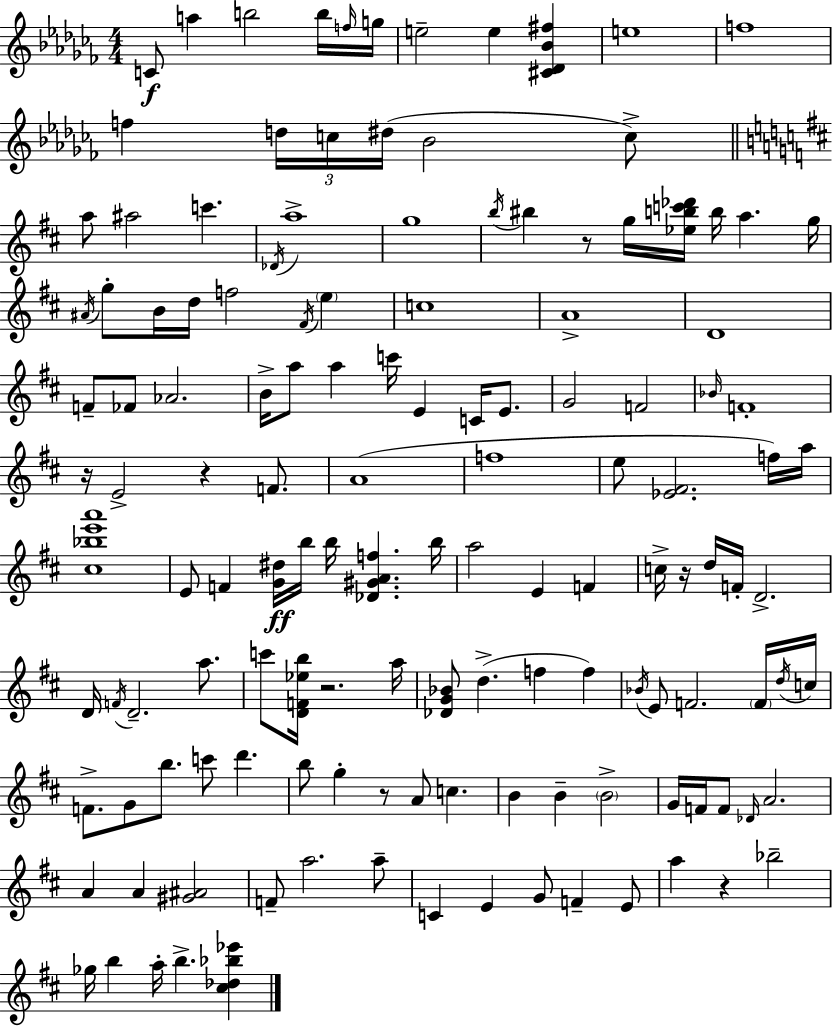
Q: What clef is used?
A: treble